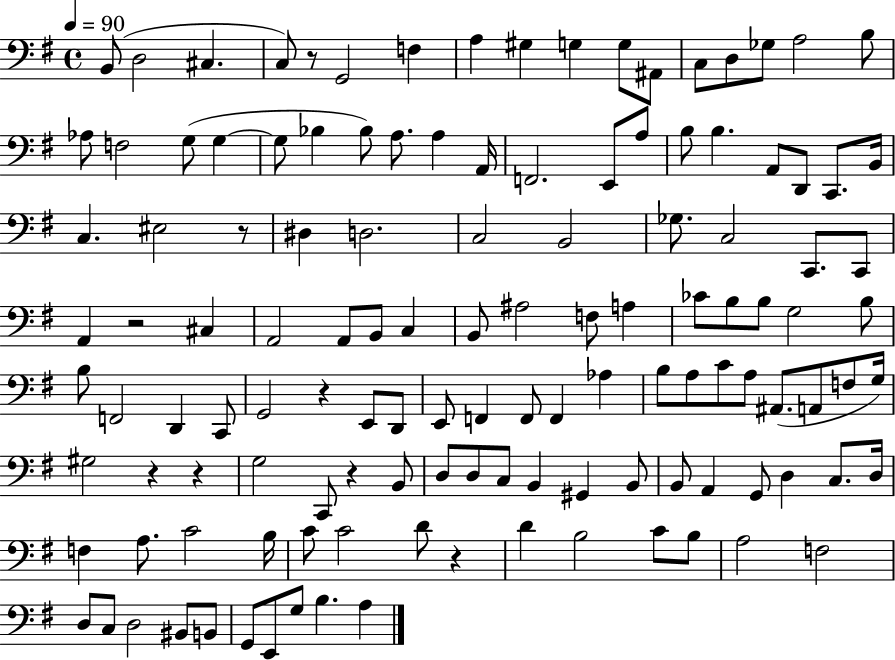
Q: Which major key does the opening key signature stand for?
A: G major